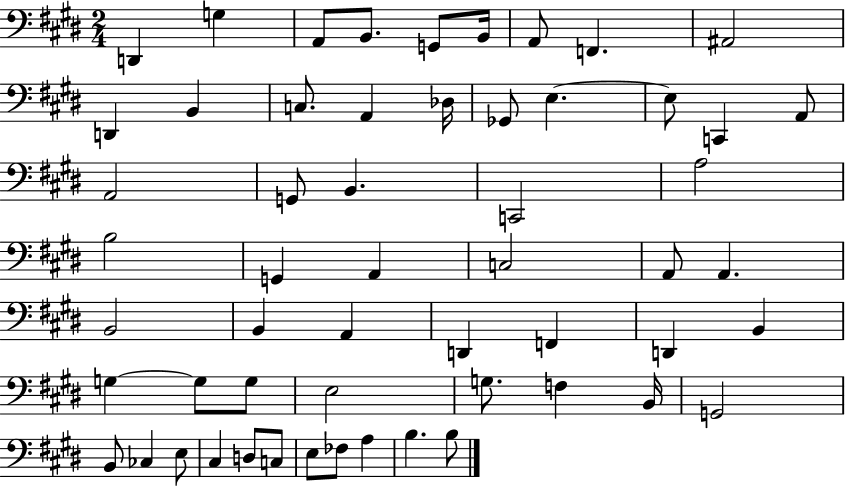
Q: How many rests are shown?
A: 0